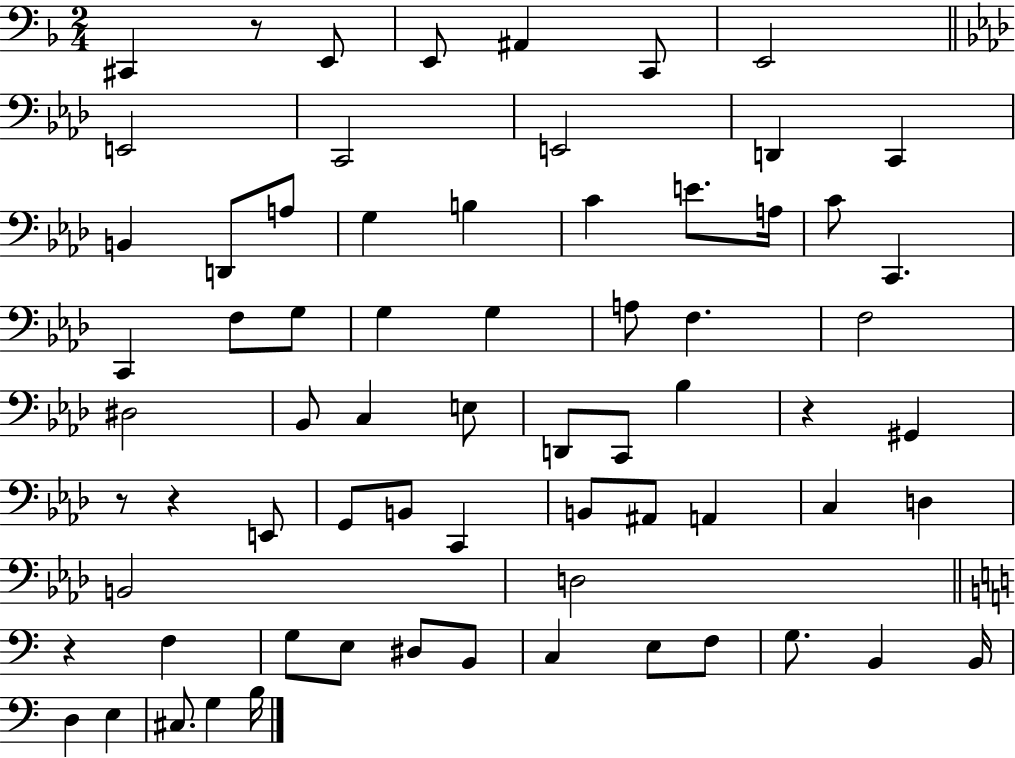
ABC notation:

X:1
T:
M:2/4
L:1/8
K:F clef=bass
^C,,2 z E,, | E,, ^A,,2 C,, | E,,4 ||
K:Fm clef=bass
=E,,4 | C,,4 | =E,,4 | =D,,2 C,,2 |
=B,,2 =D,, =A, | G,2 =B,2 | C2 =E3/2 =A,/2 | C C,,3 |
C,,2 F, G, | G,2 G,2 | =A, F,3 | F,4 |
^D,4 | B,, C,2 =E, | =D,, C,, B,2 | z2 ^G,,2 |
z z2 =E,, | G,, =B,, C,,2 | =B,, ^A,, =A,,2 | C,2 =D,2 |
=B,,4 | =D,4 ||
K:C clef=bass
z2 F,2 | G, E, ^D, B,, | C,2 E, F, | G,3/2 B,,2 B,,/2 |
D,2 E,2 | ^C,3/2 G,2 B,/2 |]